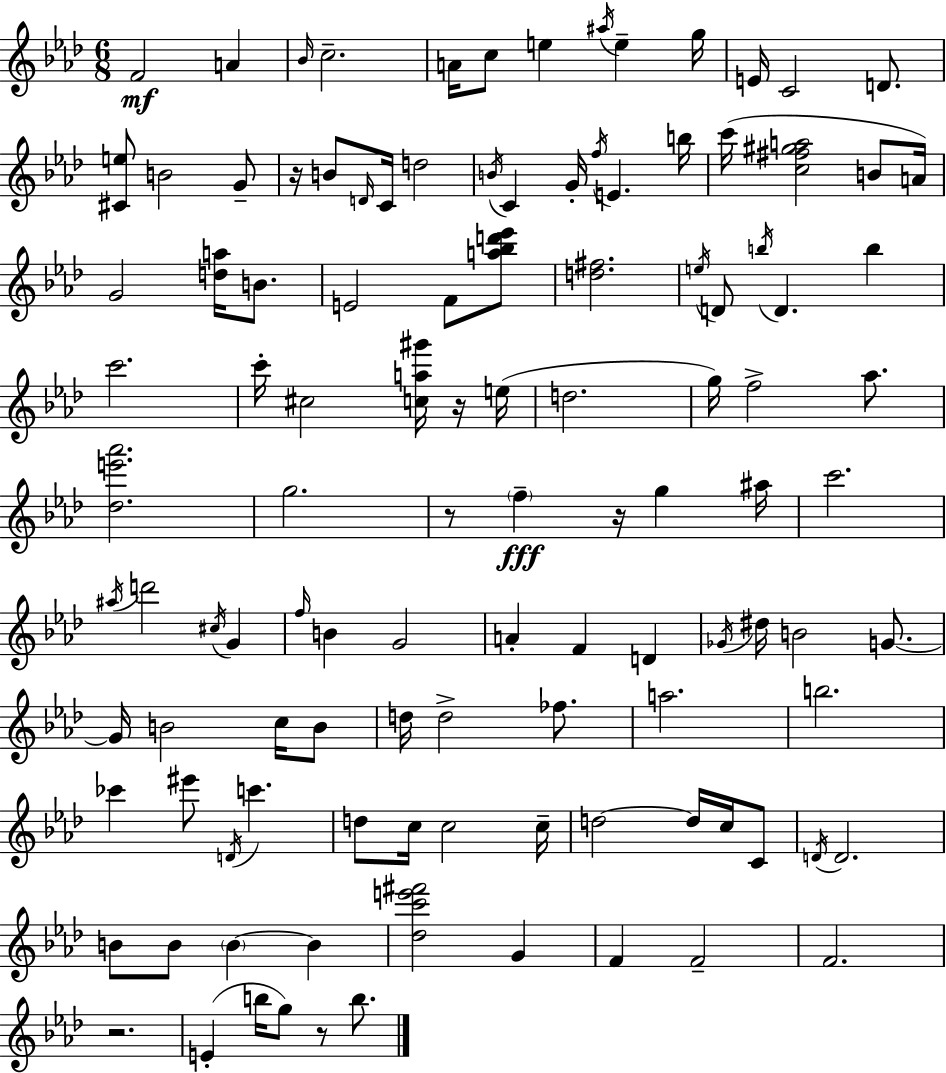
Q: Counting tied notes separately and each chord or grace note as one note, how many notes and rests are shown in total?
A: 113